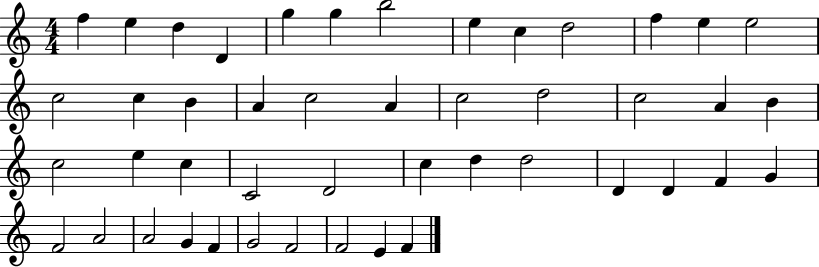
{
  \clef treble
  \numericTimeSignature
  \time 4/4
  \key c \major
  f''4 e''4 d''4 d'4 | g''4 g''4 b''2 | e''4 c''4 d''2 | f''4 e''4 e''2 | \break c''2 c''4 b'4 | a'4 c''2 a'4 | c''2 d''2 | c''2 a'4 b'4 | \break c''2 e''4 c''4 | c'2 d'2 | c''4 d''4 d''2 | d'4 d'4 f'4 g'4 | \break f'2 a'2 | a'2 g'4 f'4 | g'2 f'2 | f'2 e'4 f'4 | \break \bar "|."
}